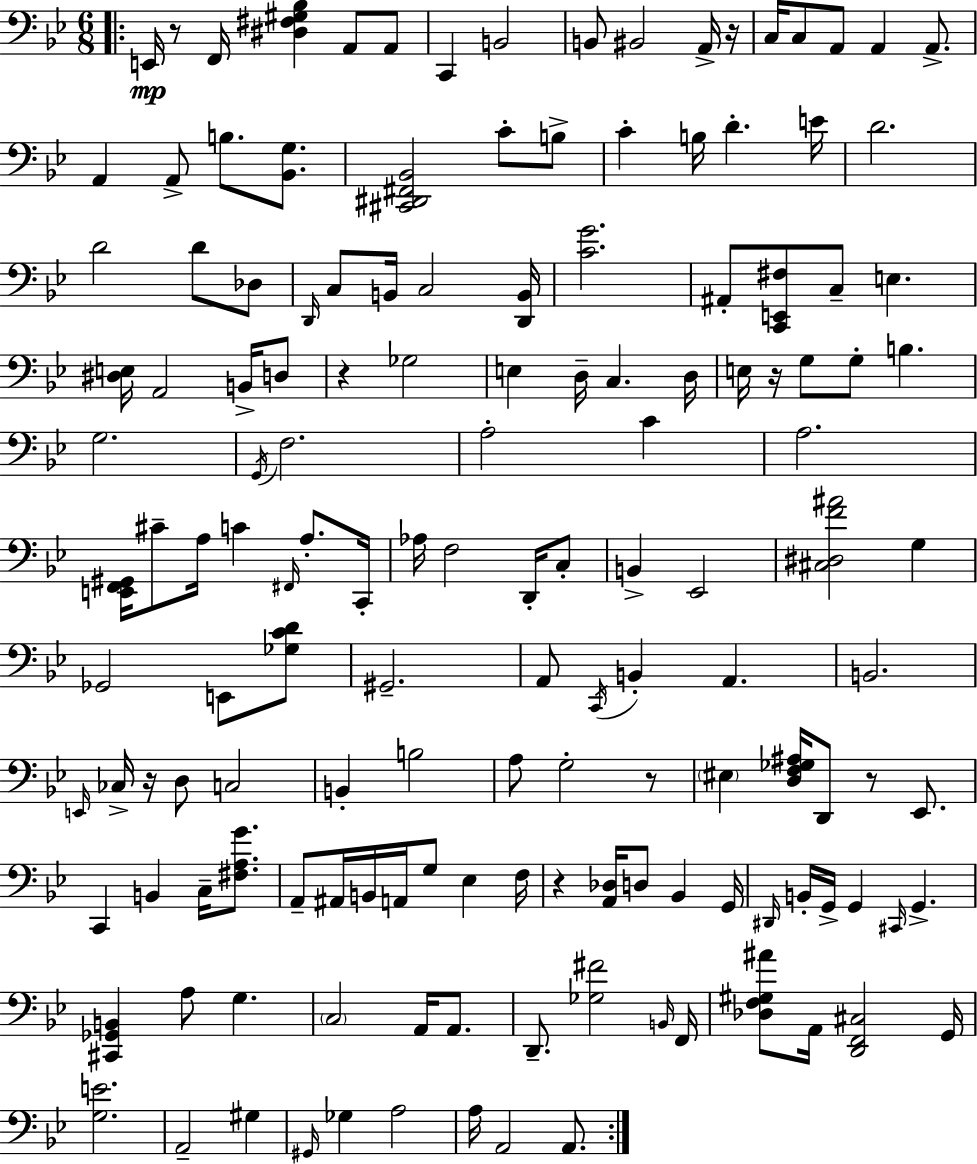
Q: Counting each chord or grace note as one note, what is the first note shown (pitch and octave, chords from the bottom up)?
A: E2